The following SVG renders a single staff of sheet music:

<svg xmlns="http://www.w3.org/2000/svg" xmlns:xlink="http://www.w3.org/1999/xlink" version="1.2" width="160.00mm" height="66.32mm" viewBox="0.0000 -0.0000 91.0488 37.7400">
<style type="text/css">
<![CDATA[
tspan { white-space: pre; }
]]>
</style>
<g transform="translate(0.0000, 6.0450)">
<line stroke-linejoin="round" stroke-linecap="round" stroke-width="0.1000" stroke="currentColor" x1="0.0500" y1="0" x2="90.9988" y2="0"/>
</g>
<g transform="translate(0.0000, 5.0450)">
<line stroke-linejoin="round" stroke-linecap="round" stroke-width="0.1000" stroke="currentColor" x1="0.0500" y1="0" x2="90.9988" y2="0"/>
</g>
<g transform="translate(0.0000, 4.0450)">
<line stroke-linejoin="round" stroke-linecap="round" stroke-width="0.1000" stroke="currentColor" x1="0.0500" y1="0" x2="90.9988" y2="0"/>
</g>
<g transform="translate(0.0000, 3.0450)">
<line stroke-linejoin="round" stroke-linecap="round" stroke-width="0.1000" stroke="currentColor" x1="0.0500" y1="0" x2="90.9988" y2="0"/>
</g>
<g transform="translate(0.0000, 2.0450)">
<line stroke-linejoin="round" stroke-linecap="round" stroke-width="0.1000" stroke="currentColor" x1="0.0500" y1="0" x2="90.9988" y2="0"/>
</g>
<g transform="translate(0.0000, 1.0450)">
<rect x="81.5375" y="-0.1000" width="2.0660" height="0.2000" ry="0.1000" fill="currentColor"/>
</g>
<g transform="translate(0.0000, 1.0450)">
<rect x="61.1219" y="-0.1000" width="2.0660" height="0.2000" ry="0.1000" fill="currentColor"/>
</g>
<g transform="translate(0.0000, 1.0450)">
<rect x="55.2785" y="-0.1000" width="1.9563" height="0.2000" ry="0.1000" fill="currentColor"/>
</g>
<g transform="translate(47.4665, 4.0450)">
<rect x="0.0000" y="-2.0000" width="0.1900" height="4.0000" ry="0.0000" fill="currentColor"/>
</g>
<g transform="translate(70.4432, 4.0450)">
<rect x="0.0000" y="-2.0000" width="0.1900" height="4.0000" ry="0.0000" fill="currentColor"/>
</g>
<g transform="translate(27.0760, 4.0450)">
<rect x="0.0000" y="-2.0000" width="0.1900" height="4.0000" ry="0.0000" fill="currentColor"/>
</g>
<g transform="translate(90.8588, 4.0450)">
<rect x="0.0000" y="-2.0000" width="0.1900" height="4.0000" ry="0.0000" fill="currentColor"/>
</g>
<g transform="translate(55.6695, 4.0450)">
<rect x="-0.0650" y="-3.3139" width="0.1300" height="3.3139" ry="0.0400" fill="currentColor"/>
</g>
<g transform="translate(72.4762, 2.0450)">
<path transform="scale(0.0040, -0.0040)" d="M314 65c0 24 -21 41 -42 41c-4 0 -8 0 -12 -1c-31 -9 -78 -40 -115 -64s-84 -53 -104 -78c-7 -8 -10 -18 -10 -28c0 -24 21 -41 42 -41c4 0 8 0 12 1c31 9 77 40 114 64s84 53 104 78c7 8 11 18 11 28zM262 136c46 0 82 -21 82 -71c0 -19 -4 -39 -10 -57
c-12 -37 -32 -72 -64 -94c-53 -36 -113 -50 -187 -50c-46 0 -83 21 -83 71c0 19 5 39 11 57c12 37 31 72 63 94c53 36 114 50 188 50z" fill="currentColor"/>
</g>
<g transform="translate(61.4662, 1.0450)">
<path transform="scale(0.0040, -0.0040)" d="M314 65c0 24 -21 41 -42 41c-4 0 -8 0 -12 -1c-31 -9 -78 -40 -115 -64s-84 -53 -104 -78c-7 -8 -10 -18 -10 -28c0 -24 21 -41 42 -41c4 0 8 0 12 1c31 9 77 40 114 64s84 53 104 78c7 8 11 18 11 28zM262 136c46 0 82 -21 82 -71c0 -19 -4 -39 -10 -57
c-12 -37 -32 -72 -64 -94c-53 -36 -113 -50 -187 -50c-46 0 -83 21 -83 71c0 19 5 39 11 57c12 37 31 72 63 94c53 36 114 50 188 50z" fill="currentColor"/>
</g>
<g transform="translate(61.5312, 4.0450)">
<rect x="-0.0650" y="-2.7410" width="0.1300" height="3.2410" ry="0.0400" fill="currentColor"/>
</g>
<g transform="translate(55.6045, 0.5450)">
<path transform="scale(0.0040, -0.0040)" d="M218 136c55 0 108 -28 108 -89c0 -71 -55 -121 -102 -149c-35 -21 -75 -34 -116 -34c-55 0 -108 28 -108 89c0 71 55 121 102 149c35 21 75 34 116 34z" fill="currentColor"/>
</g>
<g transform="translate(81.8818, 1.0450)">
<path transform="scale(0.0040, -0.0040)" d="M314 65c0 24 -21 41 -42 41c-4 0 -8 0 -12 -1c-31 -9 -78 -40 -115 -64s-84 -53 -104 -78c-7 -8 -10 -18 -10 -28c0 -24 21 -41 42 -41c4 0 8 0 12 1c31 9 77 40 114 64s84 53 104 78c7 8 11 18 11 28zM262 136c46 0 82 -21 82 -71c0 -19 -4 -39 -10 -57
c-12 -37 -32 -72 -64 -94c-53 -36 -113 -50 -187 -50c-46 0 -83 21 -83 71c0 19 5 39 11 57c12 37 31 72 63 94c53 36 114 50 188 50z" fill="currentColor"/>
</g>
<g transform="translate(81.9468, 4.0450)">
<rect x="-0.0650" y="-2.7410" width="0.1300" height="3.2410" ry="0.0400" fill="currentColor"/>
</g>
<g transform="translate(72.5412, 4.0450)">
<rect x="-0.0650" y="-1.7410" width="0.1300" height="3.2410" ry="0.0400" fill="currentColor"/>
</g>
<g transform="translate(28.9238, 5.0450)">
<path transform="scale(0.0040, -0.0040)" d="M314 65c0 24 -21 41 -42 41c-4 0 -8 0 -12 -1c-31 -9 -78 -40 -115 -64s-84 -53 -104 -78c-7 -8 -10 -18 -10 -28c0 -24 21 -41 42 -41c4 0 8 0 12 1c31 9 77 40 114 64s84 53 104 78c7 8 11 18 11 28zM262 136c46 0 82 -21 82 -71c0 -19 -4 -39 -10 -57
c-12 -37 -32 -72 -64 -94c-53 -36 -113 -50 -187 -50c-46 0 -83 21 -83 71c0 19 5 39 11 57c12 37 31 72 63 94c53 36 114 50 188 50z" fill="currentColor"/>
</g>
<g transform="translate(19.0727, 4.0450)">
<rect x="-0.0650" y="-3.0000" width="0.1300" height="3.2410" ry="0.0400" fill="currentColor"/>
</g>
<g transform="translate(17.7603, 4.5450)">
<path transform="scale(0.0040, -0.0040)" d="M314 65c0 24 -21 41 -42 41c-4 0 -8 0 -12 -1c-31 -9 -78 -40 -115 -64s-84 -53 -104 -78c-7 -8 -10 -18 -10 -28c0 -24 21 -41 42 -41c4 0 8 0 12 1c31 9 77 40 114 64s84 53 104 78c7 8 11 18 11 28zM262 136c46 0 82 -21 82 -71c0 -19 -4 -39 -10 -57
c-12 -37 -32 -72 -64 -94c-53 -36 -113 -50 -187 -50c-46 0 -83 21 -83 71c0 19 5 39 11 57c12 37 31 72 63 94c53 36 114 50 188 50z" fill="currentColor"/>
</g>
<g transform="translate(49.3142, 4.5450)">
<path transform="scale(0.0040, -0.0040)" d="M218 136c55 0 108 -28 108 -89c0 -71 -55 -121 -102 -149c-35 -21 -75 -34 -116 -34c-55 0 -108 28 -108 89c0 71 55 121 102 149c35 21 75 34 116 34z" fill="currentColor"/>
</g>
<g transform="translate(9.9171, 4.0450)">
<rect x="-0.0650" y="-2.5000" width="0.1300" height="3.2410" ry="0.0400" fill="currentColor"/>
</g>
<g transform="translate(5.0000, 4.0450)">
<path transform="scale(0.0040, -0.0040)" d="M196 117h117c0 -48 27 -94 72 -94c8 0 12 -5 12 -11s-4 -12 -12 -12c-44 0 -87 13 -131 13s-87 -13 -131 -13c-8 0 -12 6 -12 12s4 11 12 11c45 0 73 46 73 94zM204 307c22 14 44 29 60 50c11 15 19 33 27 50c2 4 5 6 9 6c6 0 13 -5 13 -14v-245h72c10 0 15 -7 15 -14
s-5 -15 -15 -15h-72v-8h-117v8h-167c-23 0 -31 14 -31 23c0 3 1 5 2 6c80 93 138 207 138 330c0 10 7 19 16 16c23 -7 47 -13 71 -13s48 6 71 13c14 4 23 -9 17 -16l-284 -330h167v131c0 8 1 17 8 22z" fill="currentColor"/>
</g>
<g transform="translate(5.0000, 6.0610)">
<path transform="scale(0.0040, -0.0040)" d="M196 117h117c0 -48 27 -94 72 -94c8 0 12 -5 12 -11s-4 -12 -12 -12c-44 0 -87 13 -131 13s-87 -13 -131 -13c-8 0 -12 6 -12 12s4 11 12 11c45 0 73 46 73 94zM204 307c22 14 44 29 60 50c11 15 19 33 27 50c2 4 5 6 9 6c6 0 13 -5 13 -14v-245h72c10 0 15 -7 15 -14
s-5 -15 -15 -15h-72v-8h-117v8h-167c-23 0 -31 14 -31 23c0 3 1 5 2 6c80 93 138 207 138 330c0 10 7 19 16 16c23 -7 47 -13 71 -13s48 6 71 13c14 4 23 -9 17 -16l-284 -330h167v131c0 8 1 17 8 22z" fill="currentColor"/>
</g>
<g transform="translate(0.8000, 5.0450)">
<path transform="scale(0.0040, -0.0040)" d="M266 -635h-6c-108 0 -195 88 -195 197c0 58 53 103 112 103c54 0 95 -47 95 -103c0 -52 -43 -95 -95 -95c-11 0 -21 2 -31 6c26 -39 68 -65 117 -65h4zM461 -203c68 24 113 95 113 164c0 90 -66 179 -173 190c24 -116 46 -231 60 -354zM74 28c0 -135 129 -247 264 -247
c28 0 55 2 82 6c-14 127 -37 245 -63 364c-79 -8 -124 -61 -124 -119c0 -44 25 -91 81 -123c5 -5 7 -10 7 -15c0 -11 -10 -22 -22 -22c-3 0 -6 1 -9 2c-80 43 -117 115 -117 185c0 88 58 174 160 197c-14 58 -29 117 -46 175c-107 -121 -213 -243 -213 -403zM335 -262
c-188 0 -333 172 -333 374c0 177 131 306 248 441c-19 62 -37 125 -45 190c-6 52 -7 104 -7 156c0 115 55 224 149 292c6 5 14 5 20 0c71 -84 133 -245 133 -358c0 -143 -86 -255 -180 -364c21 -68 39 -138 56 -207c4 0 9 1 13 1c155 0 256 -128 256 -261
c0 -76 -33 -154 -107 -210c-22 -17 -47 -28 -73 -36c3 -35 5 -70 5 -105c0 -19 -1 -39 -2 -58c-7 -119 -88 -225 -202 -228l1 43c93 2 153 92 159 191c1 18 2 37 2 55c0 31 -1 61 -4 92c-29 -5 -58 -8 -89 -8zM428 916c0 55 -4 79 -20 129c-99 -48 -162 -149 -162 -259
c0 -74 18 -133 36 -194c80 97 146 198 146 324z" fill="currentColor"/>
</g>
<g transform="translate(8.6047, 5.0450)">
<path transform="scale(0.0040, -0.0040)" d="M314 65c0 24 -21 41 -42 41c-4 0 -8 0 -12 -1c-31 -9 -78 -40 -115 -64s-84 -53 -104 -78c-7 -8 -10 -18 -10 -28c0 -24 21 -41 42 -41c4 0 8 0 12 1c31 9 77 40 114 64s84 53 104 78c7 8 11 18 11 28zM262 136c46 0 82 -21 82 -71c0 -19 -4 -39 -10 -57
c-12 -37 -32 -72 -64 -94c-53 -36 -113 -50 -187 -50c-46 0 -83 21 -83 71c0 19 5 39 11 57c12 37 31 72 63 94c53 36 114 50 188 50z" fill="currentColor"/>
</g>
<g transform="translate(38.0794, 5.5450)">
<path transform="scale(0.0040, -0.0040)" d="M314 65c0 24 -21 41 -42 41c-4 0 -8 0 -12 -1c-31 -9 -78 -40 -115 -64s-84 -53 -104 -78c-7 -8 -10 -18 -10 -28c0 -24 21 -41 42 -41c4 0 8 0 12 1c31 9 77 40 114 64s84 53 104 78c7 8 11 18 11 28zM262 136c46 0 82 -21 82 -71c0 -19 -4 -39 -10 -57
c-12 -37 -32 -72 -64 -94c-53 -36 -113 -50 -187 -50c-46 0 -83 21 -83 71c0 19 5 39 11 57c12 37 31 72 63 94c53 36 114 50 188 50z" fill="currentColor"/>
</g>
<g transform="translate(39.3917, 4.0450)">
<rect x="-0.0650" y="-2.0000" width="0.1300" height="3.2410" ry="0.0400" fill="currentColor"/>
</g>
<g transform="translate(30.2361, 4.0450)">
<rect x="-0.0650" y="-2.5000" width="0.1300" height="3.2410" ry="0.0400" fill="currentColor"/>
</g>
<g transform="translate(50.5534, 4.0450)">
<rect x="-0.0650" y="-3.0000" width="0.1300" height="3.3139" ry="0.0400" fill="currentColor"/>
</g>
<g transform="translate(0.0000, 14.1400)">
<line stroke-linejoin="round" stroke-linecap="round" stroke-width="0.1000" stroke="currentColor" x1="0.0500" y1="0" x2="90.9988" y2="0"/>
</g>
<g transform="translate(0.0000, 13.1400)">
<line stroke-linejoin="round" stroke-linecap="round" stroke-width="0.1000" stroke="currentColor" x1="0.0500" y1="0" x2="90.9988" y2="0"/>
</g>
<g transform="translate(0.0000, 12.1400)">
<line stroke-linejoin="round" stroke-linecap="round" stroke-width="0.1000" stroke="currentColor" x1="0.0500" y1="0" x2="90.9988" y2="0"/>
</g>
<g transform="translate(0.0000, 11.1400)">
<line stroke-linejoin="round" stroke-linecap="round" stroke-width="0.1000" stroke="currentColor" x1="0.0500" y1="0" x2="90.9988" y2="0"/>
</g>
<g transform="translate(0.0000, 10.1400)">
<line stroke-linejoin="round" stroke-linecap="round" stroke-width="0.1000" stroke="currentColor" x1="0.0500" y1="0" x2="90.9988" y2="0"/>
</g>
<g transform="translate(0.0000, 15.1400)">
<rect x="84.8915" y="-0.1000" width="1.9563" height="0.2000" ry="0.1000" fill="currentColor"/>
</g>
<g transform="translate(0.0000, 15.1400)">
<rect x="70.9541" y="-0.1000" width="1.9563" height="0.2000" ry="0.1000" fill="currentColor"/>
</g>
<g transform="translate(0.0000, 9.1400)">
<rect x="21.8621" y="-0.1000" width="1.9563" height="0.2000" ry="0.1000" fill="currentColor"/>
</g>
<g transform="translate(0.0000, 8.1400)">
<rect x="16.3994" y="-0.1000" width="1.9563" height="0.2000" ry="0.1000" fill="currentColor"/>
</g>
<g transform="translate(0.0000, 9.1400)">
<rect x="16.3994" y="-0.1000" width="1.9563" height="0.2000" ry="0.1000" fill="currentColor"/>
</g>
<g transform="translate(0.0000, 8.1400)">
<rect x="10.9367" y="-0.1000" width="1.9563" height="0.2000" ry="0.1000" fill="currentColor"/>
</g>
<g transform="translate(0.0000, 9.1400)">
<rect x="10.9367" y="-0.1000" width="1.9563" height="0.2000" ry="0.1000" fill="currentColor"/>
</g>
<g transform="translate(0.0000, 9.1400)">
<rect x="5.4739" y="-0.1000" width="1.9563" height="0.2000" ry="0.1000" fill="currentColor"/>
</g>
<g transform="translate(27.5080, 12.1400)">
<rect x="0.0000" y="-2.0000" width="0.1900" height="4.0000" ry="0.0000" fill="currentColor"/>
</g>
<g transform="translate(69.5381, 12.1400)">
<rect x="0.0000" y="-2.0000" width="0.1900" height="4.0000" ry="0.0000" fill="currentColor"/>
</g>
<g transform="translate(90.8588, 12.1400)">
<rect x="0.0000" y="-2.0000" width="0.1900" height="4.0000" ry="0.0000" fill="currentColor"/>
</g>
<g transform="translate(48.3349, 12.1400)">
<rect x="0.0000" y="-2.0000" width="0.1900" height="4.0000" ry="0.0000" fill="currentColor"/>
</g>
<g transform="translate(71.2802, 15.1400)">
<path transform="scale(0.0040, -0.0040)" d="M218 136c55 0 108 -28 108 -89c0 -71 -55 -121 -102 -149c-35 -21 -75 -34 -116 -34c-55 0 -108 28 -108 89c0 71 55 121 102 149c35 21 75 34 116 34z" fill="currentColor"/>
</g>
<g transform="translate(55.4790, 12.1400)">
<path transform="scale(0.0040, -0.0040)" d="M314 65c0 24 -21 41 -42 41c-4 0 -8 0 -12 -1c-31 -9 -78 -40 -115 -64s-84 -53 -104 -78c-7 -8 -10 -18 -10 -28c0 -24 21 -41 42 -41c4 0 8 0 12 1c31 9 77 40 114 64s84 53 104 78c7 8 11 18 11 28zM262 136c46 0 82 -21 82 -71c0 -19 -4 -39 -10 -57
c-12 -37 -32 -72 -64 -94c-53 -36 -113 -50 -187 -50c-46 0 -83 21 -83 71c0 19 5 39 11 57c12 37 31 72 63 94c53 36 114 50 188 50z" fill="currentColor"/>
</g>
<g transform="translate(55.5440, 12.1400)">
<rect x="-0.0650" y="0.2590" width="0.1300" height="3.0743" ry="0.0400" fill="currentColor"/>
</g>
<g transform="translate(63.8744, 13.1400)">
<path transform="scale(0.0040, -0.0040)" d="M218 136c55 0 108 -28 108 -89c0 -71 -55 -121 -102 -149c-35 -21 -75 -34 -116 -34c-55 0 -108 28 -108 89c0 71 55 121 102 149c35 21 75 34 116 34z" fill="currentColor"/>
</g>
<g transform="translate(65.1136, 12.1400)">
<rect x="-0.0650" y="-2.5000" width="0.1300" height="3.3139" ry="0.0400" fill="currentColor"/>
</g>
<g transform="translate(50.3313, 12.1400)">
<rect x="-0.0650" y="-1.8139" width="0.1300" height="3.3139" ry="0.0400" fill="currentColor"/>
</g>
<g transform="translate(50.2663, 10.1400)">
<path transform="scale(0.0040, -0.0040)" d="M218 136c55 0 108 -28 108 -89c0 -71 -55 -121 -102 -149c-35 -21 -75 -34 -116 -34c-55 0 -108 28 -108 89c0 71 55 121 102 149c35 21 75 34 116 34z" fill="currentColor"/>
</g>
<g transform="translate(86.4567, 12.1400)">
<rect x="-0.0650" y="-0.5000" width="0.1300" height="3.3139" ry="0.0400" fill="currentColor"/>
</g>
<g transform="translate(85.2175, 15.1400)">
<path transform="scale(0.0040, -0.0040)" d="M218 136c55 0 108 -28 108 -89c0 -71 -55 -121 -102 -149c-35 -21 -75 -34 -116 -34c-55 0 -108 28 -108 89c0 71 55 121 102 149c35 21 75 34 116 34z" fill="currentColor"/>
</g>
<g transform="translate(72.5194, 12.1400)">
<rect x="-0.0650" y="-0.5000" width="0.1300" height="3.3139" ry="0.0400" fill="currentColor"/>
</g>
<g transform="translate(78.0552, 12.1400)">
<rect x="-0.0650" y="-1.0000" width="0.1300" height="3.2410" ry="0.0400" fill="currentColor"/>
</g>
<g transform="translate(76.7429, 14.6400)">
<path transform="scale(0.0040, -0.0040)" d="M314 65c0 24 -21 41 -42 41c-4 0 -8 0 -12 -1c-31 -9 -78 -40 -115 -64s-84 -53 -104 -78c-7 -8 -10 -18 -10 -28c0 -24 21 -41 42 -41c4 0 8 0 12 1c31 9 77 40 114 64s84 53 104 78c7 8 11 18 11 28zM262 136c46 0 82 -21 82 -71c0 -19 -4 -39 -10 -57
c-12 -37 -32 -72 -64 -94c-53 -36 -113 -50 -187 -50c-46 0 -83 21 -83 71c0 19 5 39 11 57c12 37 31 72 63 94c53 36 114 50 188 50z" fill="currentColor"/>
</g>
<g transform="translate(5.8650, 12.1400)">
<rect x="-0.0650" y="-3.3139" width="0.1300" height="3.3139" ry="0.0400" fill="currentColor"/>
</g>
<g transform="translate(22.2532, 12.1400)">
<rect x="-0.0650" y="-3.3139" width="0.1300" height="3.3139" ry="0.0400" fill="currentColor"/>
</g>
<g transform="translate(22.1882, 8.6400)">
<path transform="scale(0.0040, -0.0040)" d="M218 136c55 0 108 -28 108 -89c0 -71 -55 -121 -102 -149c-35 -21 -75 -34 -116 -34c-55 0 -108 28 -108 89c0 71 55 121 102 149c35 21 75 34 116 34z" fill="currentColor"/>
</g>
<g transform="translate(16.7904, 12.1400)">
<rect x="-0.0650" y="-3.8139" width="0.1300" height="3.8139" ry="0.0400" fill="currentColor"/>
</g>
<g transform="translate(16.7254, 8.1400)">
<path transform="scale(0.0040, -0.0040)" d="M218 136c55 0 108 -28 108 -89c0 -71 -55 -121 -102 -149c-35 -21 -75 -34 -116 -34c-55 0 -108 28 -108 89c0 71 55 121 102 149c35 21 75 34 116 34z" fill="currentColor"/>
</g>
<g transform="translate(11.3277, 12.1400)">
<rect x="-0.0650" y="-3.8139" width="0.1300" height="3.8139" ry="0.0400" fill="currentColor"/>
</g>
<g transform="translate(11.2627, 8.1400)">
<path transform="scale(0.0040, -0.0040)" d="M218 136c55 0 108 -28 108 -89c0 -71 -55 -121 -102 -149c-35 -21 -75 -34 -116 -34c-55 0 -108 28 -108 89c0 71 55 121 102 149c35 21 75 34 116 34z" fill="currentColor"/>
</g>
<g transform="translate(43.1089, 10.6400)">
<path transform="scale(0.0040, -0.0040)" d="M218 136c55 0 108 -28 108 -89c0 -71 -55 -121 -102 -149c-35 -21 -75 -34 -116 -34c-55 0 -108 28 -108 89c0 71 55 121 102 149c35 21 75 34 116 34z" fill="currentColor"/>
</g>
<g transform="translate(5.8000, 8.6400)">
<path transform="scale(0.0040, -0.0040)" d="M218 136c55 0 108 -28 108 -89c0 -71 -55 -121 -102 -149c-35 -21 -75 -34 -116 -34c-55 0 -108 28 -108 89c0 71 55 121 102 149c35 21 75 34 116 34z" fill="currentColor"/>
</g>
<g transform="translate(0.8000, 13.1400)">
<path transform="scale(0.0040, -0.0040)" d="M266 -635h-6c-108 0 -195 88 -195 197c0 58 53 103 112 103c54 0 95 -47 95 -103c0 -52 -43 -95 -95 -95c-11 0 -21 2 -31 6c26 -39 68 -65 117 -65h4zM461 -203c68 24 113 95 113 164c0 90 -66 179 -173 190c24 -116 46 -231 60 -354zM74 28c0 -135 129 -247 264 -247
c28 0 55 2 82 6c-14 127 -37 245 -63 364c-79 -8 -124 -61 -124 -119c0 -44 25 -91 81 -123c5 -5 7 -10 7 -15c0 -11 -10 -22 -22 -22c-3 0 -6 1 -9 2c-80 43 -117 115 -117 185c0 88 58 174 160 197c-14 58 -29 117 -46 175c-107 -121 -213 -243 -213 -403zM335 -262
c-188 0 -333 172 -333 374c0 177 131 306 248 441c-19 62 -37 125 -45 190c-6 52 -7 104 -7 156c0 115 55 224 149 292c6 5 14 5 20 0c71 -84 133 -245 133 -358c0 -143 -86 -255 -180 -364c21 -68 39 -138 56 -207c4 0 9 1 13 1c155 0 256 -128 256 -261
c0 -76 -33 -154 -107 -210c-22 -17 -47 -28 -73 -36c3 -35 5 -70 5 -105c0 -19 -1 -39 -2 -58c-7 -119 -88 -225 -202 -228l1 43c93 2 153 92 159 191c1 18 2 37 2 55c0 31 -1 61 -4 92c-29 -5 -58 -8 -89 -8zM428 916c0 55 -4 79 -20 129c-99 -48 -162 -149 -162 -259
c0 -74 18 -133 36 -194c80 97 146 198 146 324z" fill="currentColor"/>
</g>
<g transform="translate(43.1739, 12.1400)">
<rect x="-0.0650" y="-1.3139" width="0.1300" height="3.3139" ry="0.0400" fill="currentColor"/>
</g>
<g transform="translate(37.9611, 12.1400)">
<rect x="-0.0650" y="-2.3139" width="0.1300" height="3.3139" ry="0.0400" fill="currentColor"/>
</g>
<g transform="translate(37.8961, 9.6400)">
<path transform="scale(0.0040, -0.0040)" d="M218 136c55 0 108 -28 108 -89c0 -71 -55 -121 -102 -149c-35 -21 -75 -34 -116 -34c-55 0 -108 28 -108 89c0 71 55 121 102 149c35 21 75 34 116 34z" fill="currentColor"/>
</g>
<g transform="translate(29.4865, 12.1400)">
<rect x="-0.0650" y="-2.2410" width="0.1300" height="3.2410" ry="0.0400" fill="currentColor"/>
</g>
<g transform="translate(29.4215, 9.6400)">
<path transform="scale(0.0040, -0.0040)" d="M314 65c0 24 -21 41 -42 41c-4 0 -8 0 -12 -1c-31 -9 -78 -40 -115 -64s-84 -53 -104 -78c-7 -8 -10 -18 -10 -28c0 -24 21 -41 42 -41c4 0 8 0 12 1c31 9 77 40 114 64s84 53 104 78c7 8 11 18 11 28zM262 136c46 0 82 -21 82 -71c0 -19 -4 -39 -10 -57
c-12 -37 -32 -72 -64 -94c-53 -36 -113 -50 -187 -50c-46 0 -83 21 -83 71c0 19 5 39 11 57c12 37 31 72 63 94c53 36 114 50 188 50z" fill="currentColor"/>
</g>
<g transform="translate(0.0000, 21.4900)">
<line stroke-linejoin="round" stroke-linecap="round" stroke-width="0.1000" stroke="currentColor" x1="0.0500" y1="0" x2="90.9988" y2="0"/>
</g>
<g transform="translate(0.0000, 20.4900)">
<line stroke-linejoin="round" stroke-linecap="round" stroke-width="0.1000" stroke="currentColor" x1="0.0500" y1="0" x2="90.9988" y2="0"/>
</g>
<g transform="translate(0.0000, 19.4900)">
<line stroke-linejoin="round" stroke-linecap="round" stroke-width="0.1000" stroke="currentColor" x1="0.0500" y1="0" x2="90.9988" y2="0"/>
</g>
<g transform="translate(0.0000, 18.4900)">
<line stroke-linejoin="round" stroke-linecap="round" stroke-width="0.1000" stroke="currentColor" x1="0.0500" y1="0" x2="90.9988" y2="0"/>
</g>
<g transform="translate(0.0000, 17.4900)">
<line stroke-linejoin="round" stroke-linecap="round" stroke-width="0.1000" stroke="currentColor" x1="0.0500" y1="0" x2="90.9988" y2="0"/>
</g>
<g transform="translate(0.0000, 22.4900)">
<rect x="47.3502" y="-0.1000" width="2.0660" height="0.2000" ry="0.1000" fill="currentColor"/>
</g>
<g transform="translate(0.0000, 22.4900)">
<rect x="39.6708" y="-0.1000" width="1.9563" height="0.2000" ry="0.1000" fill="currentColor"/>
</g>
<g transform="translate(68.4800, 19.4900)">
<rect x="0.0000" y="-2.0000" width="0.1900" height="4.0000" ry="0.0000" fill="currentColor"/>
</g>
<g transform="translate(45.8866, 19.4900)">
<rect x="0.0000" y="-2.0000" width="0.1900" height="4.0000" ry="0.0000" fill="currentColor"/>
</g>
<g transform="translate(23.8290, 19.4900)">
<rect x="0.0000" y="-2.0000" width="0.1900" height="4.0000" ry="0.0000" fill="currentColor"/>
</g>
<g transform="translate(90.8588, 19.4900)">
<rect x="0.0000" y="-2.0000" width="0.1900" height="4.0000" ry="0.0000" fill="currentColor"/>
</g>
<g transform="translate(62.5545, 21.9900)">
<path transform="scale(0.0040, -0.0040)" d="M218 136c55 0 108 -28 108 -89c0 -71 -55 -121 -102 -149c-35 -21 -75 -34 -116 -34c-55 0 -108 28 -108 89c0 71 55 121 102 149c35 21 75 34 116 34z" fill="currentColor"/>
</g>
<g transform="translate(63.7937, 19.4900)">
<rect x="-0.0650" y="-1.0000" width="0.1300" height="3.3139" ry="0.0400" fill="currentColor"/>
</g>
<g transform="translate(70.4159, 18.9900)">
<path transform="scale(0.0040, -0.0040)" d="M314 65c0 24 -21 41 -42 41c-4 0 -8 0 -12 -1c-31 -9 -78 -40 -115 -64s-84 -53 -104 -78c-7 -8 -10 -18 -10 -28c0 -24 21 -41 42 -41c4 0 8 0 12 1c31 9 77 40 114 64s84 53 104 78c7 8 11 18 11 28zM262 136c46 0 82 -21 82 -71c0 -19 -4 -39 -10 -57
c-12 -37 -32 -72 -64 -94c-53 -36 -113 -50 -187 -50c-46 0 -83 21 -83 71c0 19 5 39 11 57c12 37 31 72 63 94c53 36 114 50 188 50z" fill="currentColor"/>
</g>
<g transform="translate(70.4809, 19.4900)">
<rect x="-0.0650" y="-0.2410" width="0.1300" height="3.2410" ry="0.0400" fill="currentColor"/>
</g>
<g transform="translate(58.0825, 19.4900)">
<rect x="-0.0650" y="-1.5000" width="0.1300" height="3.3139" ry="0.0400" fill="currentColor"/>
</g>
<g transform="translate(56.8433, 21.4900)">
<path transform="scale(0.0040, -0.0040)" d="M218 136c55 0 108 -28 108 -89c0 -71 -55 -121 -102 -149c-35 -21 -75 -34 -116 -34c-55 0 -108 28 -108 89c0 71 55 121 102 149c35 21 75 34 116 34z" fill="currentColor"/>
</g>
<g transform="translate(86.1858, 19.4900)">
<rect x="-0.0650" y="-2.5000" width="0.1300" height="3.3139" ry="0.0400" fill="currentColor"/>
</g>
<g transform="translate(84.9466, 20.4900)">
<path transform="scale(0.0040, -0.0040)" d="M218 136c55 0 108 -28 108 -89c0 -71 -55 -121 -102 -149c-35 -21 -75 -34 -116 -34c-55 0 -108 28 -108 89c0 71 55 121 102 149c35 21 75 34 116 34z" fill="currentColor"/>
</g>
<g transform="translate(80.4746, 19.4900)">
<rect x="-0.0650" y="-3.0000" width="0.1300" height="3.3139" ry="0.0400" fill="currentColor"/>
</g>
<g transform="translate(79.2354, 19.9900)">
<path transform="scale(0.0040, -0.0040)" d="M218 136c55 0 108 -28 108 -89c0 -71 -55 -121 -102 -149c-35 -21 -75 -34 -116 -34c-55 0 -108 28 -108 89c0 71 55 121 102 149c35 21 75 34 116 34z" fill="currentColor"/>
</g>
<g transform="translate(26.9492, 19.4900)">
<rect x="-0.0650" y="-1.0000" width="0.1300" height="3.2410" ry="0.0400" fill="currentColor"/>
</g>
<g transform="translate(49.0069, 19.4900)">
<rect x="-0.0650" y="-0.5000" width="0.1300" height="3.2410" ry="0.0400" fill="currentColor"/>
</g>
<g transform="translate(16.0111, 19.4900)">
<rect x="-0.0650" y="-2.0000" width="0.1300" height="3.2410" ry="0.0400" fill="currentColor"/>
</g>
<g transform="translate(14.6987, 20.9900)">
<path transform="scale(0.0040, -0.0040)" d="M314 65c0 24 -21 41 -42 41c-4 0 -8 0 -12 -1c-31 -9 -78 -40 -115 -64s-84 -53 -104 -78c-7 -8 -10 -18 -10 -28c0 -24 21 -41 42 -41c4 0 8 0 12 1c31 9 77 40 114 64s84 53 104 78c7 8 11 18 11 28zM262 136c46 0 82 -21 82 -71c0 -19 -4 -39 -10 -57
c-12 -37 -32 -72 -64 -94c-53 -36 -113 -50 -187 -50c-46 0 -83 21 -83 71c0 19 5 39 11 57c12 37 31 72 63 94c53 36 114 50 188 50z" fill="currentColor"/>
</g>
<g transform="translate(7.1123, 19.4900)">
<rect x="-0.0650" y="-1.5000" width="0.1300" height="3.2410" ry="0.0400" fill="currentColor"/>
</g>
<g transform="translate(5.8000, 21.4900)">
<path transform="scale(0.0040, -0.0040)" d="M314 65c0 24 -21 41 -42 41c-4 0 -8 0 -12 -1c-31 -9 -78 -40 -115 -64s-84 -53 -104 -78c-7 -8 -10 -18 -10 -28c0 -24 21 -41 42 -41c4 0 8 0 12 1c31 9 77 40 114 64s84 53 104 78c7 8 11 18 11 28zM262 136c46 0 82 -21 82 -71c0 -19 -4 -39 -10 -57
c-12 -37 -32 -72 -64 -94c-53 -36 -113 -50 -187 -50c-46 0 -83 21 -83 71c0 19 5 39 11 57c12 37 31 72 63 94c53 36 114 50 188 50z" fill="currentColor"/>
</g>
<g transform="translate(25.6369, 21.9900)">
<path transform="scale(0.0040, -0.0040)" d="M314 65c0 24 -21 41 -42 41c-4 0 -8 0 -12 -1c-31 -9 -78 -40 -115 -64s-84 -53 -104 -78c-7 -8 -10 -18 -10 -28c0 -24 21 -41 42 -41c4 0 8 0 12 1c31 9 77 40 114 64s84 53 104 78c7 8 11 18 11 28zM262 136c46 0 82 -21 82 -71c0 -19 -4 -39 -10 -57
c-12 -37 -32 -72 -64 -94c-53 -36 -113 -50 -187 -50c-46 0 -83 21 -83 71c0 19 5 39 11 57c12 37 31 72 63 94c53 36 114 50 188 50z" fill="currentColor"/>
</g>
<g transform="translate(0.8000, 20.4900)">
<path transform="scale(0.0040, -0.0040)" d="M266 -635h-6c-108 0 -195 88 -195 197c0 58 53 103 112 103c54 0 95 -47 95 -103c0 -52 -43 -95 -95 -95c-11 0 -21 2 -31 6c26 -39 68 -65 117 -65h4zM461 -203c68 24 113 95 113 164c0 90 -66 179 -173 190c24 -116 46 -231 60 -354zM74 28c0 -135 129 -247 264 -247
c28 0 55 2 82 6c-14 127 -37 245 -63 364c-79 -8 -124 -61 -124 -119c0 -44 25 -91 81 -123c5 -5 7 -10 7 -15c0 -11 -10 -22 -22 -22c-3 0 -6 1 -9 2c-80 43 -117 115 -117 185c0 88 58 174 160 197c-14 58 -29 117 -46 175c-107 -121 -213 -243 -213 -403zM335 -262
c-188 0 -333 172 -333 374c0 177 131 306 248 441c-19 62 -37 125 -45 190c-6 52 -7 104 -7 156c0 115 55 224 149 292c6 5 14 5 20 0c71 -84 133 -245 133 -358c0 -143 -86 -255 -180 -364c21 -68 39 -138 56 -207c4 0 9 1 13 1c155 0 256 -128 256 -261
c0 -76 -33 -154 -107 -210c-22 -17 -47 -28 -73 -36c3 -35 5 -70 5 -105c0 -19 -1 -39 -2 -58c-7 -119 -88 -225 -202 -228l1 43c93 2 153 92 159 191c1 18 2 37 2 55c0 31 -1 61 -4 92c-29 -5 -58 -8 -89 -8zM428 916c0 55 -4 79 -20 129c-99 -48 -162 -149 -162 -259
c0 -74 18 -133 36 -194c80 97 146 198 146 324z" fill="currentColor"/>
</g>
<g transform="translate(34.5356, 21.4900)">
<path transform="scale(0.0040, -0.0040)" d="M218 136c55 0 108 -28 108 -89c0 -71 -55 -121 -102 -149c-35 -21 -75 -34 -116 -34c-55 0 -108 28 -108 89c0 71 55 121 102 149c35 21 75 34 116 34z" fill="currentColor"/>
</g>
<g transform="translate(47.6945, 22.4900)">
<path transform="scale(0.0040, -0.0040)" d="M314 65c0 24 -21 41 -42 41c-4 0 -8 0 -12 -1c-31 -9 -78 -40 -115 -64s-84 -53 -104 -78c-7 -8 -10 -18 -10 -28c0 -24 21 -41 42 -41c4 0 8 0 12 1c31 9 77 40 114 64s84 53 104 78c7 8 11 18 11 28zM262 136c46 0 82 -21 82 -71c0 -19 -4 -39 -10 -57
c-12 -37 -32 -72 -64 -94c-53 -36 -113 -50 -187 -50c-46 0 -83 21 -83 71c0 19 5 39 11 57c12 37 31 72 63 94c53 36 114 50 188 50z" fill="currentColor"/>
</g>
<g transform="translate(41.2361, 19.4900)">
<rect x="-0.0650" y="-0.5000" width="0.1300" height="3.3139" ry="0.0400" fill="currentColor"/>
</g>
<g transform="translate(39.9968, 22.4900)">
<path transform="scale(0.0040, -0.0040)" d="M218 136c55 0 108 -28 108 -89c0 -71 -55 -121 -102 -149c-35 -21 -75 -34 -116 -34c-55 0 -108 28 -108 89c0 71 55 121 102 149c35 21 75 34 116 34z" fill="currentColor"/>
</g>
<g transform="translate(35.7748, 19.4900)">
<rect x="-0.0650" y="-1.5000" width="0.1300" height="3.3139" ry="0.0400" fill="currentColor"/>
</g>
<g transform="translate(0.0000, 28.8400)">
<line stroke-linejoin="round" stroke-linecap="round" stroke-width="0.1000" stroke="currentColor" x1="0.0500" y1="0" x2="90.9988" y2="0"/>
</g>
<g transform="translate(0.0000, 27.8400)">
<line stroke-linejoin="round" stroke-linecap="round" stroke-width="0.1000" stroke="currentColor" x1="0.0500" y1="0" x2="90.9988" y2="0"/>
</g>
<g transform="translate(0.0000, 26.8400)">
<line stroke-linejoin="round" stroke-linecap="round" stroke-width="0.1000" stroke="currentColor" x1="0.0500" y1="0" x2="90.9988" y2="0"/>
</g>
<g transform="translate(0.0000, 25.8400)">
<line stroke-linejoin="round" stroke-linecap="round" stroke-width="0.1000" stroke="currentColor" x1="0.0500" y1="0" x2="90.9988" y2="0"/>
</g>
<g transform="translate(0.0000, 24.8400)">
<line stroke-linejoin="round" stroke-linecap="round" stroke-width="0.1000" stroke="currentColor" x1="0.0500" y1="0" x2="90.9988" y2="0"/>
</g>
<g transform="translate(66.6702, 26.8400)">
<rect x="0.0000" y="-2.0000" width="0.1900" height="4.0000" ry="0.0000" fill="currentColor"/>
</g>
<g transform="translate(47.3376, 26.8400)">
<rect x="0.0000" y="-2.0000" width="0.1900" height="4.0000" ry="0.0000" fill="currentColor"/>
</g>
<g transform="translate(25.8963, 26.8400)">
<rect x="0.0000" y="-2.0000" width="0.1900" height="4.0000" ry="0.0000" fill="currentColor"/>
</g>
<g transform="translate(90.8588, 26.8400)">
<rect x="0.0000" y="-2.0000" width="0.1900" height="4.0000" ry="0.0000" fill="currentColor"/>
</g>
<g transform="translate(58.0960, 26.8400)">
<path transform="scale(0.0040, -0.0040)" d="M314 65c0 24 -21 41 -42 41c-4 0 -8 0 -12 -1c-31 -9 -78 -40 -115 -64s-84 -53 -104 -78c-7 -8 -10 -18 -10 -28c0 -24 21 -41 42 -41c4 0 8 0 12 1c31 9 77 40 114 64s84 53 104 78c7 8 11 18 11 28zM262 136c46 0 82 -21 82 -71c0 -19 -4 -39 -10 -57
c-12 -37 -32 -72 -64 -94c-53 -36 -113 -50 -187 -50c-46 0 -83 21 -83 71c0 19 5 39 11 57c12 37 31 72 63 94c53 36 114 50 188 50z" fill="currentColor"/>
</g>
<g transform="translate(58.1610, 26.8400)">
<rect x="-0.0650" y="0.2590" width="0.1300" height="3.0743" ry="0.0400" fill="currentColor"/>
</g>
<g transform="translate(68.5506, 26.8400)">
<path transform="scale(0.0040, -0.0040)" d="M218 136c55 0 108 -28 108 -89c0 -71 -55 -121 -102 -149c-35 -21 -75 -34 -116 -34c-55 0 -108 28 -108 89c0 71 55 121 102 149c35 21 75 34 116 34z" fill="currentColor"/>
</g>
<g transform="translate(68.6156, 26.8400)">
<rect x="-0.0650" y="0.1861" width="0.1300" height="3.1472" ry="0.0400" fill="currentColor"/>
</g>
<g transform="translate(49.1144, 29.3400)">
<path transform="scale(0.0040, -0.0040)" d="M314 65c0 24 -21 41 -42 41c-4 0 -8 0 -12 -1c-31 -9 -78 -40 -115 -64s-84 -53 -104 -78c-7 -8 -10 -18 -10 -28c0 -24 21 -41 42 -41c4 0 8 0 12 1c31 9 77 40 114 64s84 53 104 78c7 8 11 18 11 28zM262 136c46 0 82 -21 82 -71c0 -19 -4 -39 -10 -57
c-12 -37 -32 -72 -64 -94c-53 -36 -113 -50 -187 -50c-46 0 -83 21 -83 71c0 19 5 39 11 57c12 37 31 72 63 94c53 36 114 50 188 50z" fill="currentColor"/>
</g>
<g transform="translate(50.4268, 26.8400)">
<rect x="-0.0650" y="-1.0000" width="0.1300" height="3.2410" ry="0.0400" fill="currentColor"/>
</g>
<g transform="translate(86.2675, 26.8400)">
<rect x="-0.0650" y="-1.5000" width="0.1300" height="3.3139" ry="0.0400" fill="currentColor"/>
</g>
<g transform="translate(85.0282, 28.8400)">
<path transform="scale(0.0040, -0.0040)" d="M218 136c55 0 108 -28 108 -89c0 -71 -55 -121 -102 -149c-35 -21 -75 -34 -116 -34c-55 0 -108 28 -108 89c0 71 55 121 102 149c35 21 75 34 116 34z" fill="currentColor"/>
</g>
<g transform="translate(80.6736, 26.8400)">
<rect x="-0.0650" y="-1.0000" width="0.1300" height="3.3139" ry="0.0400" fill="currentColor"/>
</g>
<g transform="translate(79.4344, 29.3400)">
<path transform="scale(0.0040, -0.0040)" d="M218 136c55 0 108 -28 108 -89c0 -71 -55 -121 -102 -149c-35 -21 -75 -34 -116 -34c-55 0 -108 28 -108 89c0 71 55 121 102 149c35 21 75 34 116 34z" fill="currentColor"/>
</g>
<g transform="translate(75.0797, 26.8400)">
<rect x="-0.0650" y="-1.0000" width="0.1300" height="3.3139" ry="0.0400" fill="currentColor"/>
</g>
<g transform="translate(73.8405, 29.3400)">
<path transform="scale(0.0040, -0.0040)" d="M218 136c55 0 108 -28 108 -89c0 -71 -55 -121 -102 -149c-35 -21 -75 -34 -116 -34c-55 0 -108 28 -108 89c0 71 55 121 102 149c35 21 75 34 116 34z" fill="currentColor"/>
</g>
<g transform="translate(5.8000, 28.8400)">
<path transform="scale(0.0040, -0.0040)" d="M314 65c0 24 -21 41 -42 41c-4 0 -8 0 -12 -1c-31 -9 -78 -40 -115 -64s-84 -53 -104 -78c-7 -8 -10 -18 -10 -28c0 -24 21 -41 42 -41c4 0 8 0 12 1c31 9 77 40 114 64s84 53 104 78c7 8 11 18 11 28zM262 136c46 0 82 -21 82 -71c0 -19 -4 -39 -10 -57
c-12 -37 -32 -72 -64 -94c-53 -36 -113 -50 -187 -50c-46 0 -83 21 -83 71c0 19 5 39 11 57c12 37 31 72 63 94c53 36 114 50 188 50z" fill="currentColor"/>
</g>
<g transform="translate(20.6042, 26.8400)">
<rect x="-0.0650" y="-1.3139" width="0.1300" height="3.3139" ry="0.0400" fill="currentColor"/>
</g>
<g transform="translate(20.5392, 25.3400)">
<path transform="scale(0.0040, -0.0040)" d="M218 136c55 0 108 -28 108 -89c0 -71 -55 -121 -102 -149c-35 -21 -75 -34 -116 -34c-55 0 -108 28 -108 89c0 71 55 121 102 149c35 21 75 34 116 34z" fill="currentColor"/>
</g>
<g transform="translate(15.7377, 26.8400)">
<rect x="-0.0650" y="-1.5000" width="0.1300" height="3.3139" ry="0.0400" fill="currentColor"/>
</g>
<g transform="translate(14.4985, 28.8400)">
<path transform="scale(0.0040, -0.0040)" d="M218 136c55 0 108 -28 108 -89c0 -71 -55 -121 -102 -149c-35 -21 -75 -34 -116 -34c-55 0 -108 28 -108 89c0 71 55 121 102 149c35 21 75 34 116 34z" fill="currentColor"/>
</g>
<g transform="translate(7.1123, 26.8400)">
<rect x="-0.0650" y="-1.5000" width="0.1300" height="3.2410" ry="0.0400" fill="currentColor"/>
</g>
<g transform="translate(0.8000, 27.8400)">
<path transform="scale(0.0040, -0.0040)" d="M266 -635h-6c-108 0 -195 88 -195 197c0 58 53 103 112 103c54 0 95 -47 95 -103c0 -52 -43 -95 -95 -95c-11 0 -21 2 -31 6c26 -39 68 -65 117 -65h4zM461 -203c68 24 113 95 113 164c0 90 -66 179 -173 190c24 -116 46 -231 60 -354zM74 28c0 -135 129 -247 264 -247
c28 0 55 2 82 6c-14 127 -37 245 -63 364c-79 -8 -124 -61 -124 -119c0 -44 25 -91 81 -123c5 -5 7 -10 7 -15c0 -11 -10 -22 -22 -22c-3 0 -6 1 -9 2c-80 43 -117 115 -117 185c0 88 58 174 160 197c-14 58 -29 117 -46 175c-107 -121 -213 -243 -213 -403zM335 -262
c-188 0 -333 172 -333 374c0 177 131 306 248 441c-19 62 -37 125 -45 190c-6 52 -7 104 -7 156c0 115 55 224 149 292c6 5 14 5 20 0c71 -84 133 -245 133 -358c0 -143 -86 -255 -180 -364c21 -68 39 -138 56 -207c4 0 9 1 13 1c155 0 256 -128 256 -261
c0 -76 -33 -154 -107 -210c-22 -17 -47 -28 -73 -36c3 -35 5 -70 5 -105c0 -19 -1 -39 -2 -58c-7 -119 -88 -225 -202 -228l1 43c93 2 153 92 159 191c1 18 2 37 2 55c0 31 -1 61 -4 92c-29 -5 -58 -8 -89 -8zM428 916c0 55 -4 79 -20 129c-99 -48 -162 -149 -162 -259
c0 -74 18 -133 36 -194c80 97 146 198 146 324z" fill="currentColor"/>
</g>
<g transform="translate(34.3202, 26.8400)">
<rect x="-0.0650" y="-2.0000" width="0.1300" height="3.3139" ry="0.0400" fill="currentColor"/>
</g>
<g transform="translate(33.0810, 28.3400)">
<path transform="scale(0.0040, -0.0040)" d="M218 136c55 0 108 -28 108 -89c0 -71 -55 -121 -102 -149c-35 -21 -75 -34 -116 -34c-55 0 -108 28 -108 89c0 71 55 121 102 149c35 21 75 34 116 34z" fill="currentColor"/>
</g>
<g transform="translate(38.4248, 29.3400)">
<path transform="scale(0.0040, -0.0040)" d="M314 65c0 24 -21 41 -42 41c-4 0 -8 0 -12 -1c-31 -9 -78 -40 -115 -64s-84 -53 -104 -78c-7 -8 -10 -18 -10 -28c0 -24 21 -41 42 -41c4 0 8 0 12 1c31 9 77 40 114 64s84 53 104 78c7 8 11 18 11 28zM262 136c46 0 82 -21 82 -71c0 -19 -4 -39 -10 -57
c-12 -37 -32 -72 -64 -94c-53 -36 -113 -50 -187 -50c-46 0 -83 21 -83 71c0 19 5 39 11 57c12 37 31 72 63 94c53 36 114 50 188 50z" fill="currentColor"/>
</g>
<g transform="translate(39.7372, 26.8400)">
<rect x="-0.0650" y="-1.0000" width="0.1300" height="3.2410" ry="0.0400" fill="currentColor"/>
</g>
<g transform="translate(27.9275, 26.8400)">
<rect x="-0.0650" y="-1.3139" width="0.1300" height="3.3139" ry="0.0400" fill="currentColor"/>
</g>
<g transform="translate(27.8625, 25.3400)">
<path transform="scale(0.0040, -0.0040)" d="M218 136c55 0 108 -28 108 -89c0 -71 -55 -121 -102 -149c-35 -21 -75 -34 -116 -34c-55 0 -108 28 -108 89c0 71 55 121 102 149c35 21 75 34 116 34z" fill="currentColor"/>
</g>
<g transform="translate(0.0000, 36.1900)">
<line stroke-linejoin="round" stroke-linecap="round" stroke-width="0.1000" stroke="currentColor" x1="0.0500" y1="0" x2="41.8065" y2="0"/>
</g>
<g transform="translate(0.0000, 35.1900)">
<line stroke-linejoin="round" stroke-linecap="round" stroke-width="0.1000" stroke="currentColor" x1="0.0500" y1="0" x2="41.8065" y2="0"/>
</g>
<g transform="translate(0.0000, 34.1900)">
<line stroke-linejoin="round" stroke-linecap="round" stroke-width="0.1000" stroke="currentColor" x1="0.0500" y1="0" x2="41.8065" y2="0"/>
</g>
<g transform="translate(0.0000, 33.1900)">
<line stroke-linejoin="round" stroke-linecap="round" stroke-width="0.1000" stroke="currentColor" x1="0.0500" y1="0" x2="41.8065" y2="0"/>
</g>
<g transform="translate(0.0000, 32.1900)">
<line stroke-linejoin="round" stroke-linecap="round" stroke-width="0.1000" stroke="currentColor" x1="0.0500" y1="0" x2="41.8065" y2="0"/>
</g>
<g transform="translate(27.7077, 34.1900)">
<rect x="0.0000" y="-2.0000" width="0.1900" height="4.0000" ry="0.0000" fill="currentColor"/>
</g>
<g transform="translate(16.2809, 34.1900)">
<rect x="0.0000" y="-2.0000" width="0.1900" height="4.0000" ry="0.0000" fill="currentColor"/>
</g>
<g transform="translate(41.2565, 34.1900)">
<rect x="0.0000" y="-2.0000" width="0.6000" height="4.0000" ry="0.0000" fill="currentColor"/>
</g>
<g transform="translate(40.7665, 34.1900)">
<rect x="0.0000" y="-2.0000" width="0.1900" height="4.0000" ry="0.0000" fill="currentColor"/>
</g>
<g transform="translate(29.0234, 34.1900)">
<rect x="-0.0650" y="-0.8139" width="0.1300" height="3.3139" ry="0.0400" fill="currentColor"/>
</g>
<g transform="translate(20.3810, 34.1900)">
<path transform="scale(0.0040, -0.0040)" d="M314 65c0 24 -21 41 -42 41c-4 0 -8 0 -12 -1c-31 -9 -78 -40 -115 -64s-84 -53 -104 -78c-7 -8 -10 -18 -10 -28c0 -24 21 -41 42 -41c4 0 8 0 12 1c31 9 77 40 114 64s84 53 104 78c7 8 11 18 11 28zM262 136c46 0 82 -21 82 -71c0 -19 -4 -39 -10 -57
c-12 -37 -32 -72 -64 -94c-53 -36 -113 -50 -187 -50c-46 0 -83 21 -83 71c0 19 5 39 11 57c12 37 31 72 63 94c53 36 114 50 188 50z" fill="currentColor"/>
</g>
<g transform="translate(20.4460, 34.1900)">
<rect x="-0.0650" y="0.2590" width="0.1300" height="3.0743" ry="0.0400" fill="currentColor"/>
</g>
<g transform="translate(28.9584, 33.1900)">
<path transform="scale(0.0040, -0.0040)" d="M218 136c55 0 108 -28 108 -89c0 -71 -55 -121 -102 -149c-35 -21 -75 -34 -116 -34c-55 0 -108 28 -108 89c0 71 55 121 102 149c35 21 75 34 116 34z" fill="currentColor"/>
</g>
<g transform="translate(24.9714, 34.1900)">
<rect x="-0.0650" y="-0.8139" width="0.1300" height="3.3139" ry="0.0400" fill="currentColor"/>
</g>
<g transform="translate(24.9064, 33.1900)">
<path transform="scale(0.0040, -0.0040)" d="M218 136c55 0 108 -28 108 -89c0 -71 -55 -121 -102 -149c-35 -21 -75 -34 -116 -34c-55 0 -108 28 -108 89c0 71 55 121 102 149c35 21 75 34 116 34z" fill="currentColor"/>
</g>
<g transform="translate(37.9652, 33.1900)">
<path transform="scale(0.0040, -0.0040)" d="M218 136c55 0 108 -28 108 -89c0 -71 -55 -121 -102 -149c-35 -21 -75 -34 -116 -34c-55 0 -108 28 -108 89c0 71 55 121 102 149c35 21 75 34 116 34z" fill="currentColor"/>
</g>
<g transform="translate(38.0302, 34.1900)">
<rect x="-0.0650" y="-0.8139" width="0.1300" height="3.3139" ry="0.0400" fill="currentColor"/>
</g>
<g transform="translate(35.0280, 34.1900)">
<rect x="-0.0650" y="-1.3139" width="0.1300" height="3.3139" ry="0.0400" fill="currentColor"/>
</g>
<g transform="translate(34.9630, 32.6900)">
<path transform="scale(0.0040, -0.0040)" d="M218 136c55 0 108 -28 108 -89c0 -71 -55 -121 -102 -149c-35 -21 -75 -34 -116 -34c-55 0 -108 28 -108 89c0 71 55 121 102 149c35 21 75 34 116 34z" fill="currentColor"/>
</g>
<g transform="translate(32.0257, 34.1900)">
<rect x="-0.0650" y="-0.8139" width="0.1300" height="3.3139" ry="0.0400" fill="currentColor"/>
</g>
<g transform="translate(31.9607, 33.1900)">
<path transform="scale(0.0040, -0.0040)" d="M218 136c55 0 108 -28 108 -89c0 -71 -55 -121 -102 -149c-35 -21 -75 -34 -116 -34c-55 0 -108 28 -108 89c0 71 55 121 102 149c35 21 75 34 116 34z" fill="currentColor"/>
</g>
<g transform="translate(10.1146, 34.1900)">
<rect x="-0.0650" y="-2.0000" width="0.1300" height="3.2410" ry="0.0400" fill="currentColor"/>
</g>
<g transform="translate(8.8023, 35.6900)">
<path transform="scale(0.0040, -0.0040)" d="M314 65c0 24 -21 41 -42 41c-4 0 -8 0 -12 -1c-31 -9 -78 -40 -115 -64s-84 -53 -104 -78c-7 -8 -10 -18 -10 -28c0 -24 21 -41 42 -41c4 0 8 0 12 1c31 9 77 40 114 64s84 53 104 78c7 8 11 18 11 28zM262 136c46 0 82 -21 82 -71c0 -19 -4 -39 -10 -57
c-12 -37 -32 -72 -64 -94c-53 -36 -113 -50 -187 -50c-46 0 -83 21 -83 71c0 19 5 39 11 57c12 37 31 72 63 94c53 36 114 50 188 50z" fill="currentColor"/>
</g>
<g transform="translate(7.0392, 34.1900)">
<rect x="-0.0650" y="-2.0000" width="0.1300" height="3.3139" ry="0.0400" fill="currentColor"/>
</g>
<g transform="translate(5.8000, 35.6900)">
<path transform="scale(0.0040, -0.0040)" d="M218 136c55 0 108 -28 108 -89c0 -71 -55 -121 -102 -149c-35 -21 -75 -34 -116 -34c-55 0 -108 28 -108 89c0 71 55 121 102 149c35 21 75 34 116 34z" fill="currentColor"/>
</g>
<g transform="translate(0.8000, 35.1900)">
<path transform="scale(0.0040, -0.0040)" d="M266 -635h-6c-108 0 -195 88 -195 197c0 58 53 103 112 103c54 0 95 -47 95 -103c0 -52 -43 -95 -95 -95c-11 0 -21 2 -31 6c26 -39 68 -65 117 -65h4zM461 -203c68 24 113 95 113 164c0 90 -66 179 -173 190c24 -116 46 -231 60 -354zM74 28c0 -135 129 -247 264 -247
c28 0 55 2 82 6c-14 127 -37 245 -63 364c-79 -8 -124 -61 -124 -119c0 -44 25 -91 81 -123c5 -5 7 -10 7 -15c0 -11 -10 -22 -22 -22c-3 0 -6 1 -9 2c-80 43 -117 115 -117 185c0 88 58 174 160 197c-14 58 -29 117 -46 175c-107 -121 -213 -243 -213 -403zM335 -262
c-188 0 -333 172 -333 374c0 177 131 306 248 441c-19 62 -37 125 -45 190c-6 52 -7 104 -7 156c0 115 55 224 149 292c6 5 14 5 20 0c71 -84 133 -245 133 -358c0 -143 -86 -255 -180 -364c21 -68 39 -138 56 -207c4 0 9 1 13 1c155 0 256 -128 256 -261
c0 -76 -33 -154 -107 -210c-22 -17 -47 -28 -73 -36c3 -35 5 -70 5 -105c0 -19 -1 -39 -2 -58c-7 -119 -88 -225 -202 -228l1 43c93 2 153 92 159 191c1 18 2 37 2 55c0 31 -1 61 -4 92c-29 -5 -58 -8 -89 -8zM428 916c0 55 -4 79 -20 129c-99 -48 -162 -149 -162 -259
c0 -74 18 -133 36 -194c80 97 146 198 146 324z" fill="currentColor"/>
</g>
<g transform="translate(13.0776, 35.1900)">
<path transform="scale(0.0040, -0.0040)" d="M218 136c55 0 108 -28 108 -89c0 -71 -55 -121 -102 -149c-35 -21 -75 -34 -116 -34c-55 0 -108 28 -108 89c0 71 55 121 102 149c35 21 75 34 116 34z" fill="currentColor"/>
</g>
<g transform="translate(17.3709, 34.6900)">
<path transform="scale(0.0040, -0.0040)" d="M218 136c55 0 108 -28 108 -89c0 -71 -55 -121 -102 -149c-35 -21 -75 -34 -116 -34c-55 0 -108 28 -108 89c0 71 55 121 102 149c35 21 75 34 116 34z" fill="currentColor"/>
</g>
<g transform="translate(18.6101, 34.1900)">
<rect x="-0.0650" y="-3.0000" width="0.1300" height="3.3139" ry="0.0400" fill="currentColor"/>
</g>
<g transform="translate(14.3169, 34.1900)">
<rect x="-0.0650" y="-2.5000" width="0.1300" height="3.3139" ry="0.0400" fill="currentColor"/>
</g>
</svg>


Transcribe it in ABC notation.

X:1
T:
M:4/4
L:1/8
K:C
G4 A4 | G4 F4 | A2 b2 a4 | f4 a4 |
b2 c'2 c'2 b2 | g4 g2 e2 | f2 B4 G2 | C2 D4 C2 |
E4 F4 | D4 E2 C2 | C4 E2 D2 | c4 A2 G2 |
E4 E2 e2 | e2 F2 D4 | D4 B4 | B2 D2 D2 E2 |
F2 F4 G2 | A2 B4 d2 | d2 d2 e2 d2 |]